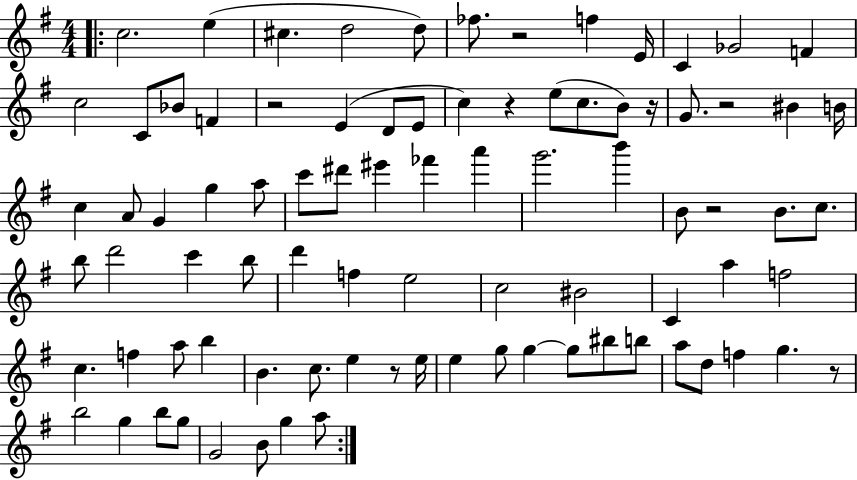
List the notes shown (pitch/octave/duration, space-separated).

C5/h. E5/q C#5/q. D5/h D5/e Fb5/e. R/h F5/q E4/s C4/q Gb4/h F4/q C5/h C4/e Bb4/e F4/q R/h E4/q D4/e E4/e C5/q R/q E5/e C5/e. B4/e R/s G4/e. R/h B#4/q B4/s C5/q A4/e G4/q G5/q A5/e C6/e D#6/e E#6/q Fb6/q A6/q G6/h. B6/q B4/e R/h B4/e. C5/e. B5/e D6/h C6/q B5/e D6/q F5/q E5/h C5/h B#4/h C4/q A5/q F5/h C5/q. F5/q A5/e B5/q B4/q. C5/e. E5/q R/e E5/s E5/q G5/e G5/q G5/e B#5/e B5/e A5/e D5/e F5/q G5/q. R/e B5/h G5/q B5/e G5/e G4/h B4/e G5/q A5/e